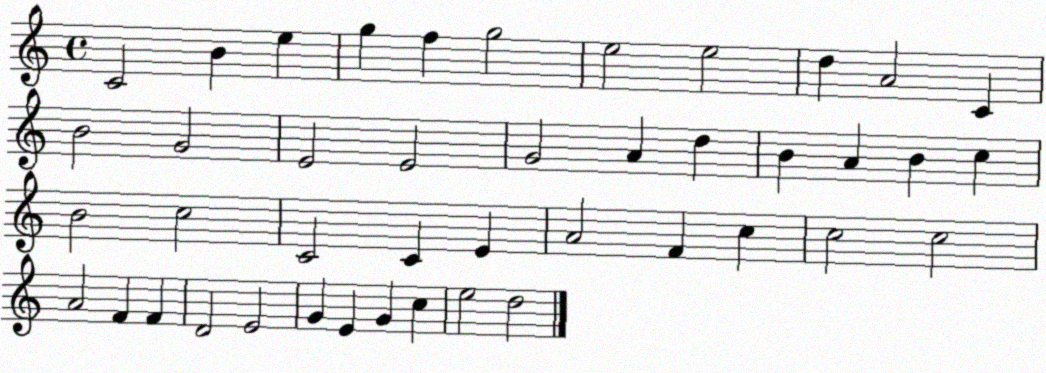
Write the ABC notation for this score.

X:1
T:
M:C
L:1/8
K:C
C4 B2 e2 | g2 f2 g4 | e4 e4 | d2 A4 C2 |
B4 G4 | E4 E4 | G4 A2 d2 | B2 A2 B2 c2 |
B4 c4 | C4 C2 E2 | A4 F2 c2 | c4 c4 |
A4 F2 F2 | D4 E4 | G2 E2 G2 c2 | e4 d4 |]